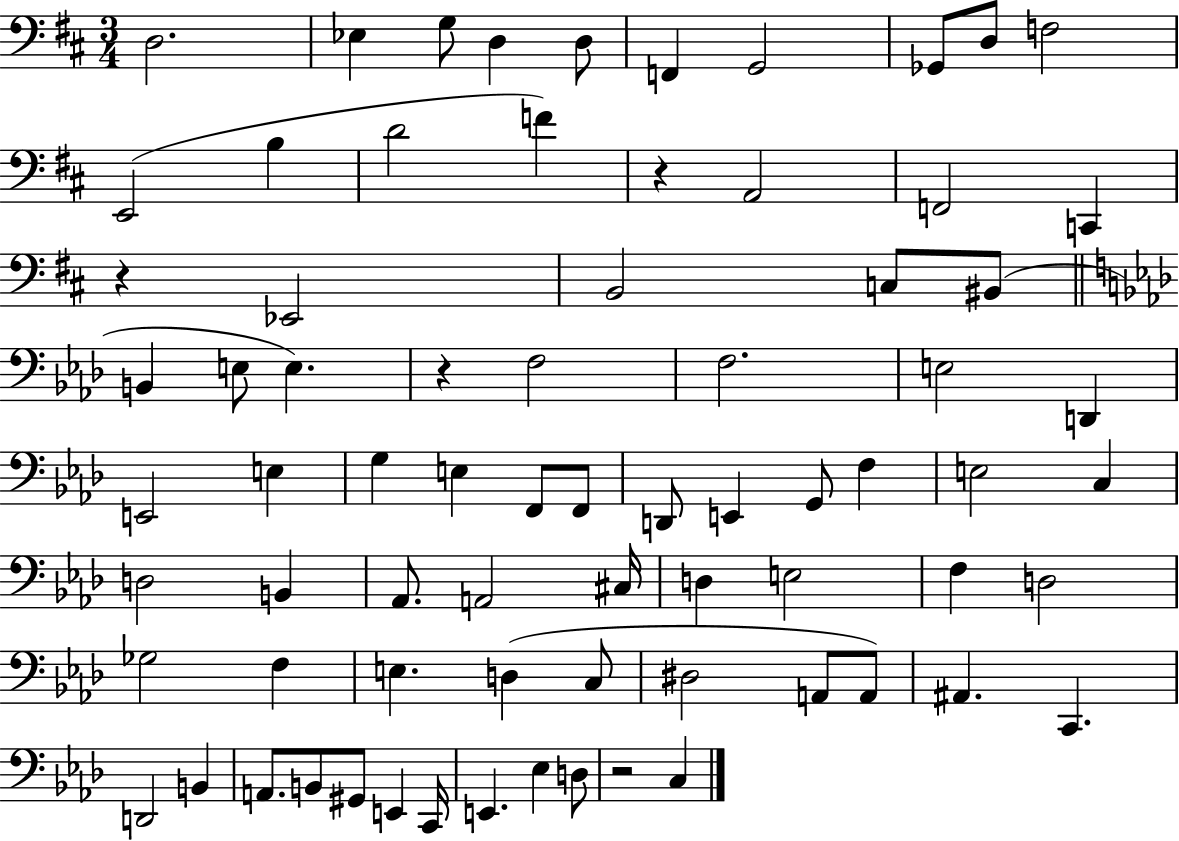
{
  \clef bass
  \numericTimeSignature
  \time 3/4
  \key d \major
  d2. | ees4 g8 d4 d8 | f,4 g,2 | ges,8 d8 f2 | \break e,2( b4 | d'2 f'4) | r4 a,2 | f,2 c,4 | \break r4 ees,2 | b,2 c8 bis,8( | \bar "||" \break \key aes \major b,4 e8 e4.) | r4 f2 | f2. | e2 d,4 | \break e,2 e4 | g4 e4 f,8 f,8 | d,8 e,4 g,8 f4 | e2 c4 | \break d2 b,4 | aes,8. a,2 cis16 | d4 e2 | f4 d2 | \break ges2 f4 | e4. d4( c8 | dis2 a,8 a,8) | ais,4. c,4. | \break d,2 b,4 | a,8. b,8 gis,8 e,4 c,16 | e,4. ees4 d8 | r2 c4 | \break \bar "|."
}